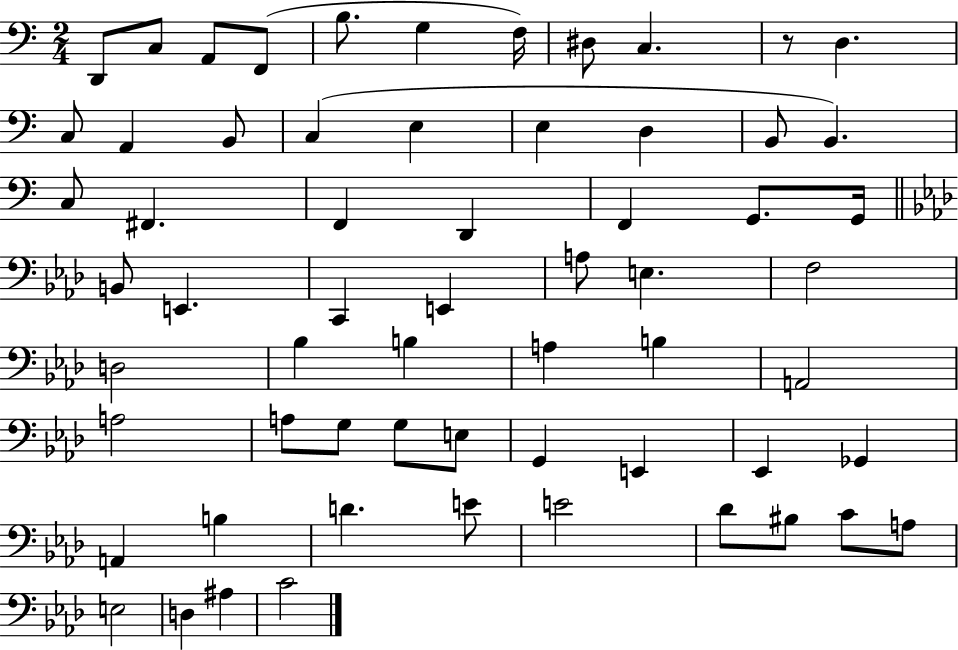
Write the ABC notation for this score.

X:1
T:
M:2/4
L:1/8
K:C clef=bass
D,, C, A,, (F,, | B,3/2 G,2 F,/2) | ^D, C,3 | z D,3 |
C, A,,2 B,, | (C,2 E,2 | E,2 D,2 | B,, B,,3) |
C, ^F,,3 | F,,2 D,,2 | F,,2 G,,3/2 G,,/2 ||
K:Ab clef=bass
=B,, =E,,3 | C,,2 =E,,2 | =A, =E,3 | F,4 |
=D,4 | B,2 =B,2 | =A,2 =B,2 | =A,,4 |
=A,4 | =A, G, G, =E, | G,,2 =E,,2 | E,,2 _G,,2 |
=A,,2 =B,2 | =D3 =E | =E4 | D ^B, C =A, |
=E,4 | =D,2 ^A,2 | C4 |]